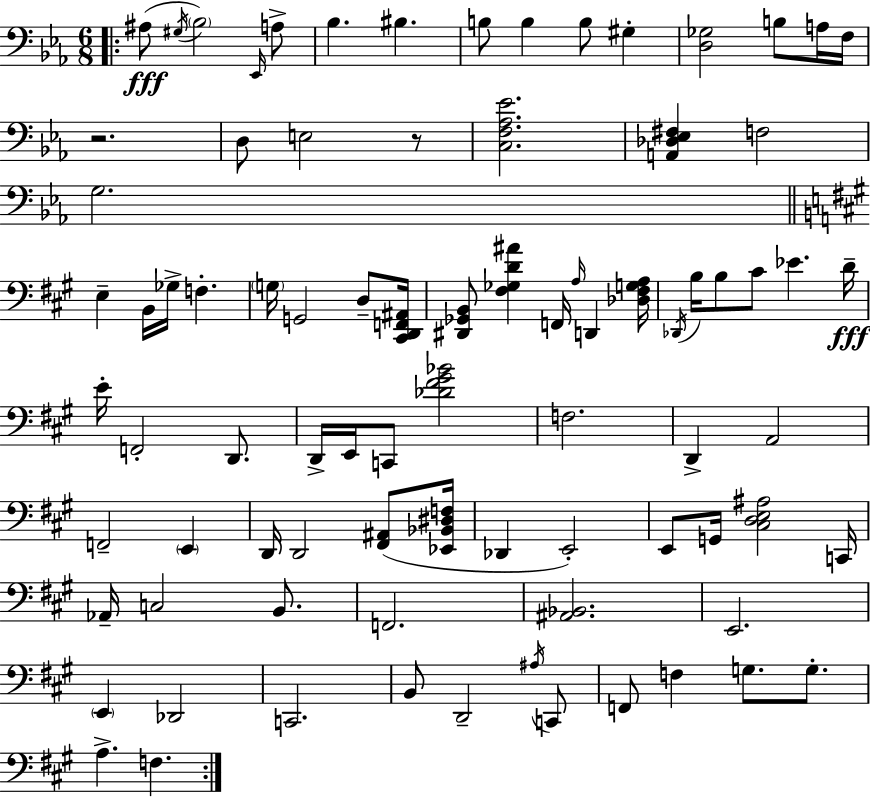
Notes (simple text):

A#3/e {G#3/s} Bb3/h {Eb2/s} A3/e Bb3/q. B#3/q. B3/e B3/q B3/e G#3/q [D3,Gb3]/h B3/e A3/s F3/s R/h. D3/e E3/h R/e [C3,F3,Ab3,Eb4]/h. [A2,Db3,Eb3,F#3]/q F3/h G3/h. E3/q B2/s Gb3/s F3/q. G3/s G2/h D3/e [C#2,D2,F2,A#2]/s [D#2,Gb2,B2]/e [F#3,Gb3,D4,A#4]/q F2/s {A3/s} D2/q [Db3,F#3,G3,A3]/s {Db2/s} B3/s B3/e C#4/e Eb4/q. D4/s E4/s F2/h D2/e. D2/s E2/s C2/e [Db4,F#4,G#4,Bb4]/h F3/h. D2/q A2/h F2/h E2/q D2/s D2/h [F#2,A#2]/e [Eb2,Bb2,D#3,F3]/s Db2/q E2/h E2/e G2/s [C#3,D3,E3,A#3]/h C2/s Ab2/s C3/h B2/e. F2/h. [A#2,Bb2]/h. E2/h. E2/q Db2/h C2/h. B2/e D2/h {A#3/s} C2/e F2/e F3/q G3/e. G3/e. A3/q. F3/q.